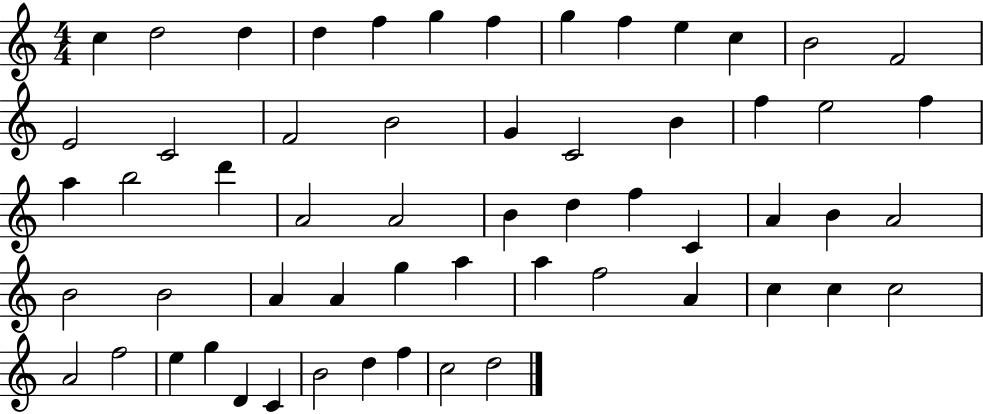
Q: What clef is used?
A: treble